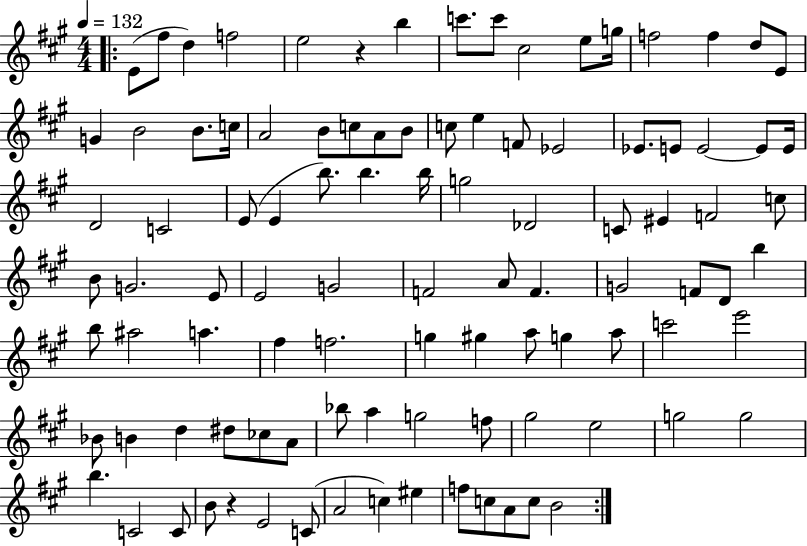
{
  \clef treble
  \numericTimeSignature
  \time 4/4
  \key a \major
  \tempo 4 = 132
  \repeat volta 2 { \bar ".|:" e'8( fis''8 d''4) f''2 | e''2 r4 b''4 | c'''8. c'''8 cis''2 e''8 g''16 | f''2 f''4 d''8 e'8 | \break g'4 b'2 b'8. c''16 | a'2 b'8 c''8 a'8 b'8 | c''8 e''4 f'8 ees'2 | ees'8. e'8 e'2~ e'8 e'16 | \break d'2 c'2 | e'8( e'4 b''8.) b''4. b''16 | g''2 des'2 | c'8 eis'4 f'2 c''8 | \break b'8 g'2. e'8 | e'2 g'2 | f'2 a'8 f'4. | g'2 f'8 d'8 b''4 | \break b''8 ais''2 a''4. | fis''4 f''2. | g''4 gis''4 a''8 g''4 a''8 | c'''2 e'''2 | \break bes'8 b'4 d''4 dis''8 ces''8 a'8 | bes''8 a''4 g''2 f''8 | gis''2 e''2 | g''2 g''2 | \break b''4. c'2 c'8 | b'8 r4 e'2 c'8( | a'2 c''4) eis''4 | f''8 c''8 a'8 c''8 b'2 | \break }
}